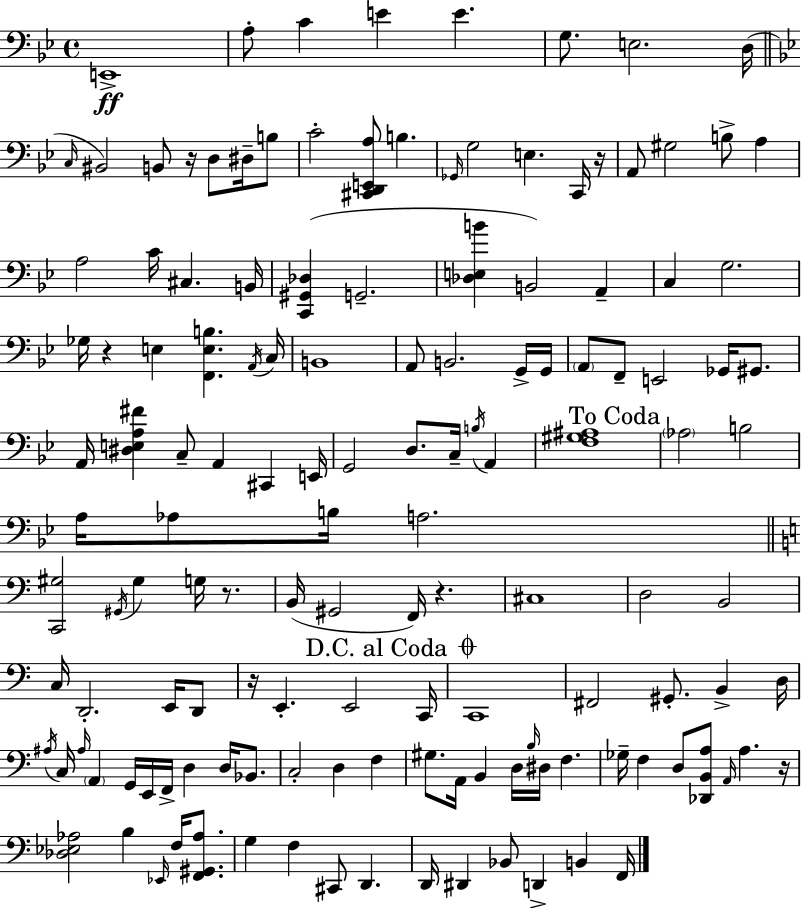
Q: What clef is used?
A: bass